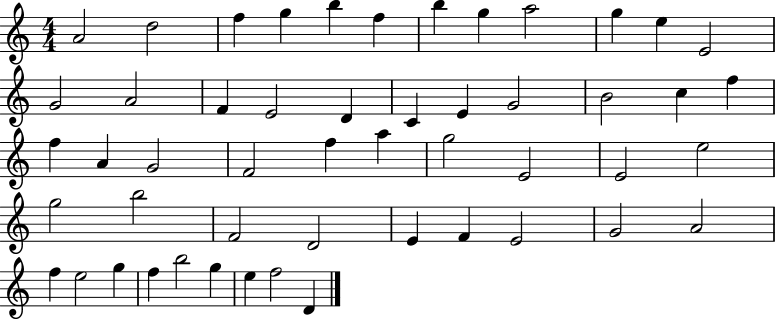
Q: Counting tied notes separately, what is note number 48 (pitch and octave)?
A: G5